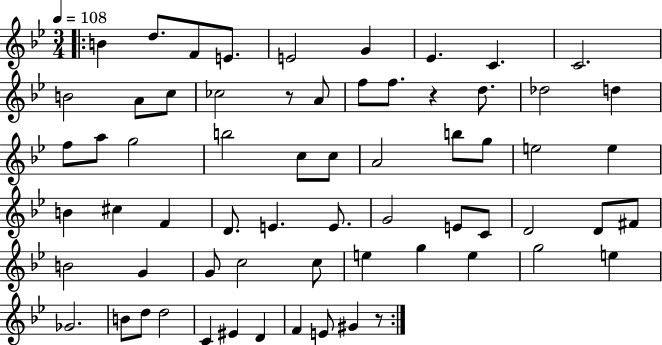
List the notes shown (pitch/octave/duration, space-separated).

B4/q D5/e. F4/e E4/e. E4/h G4/q Eb4/q. C4/q. C4/h. B4/h A4/e C5/e Cb5/h R/e A4/e F5/e F5/e. R/q D5/e. Db5/h D5/q F5/e A5/e G5/h B5/h C5/e C5/e A4/h B5/e G5/e E5/h E5/q B4/q C#5/q F4/q D4/e. E4/q. E4/e. G4/h E4/e C4/e D4/h D4/e F#4/e B4/h G4/q G4/e C5/h C5/e E5/q G5/q E5/q G5/h E5/q Gb4/h. B4/e D5/e D5/h C4/q E#4/q D4/q F4/q E4/e G#4/q R/e